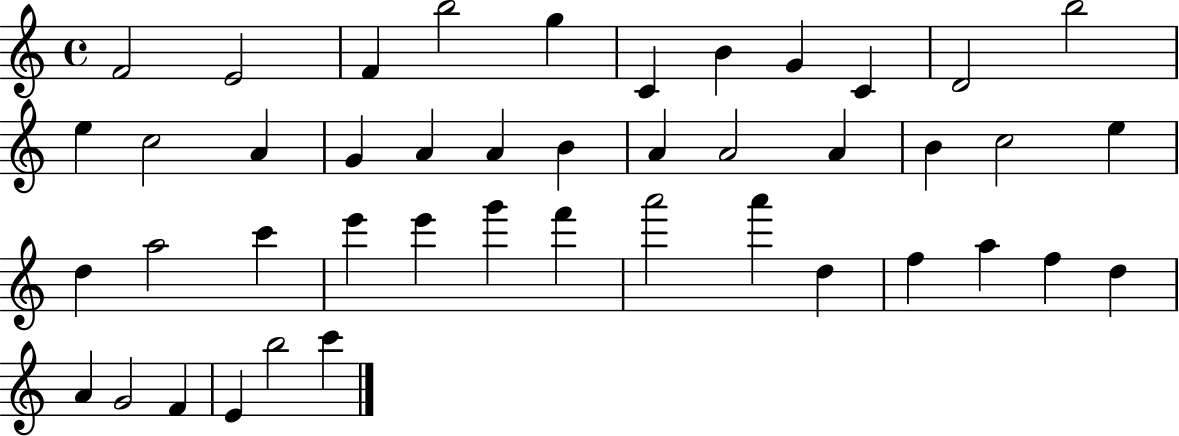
{
  \clef treble
  \time 4/4
  \defaultTimeSignature
  \key c \major
  f'2 e'2 | f'4 b''2 g''4 | c'4 b'4 g'4 c'4 | d'2 b''2 | \break e''4 c''2 a'4 | g'4 a'4 a'4 b'4 | a'4 a'2 a'4 | b'4 c''2 e''4 | \break d''4 a''2 c'''4 | e'''4 e'''4 g'''4 f'''4 | a'''2 a'''4 d''4 | f''4 a''4 f''4 d''4 | \break a'4 g'2 f'4 | e'4 b''2 c'''4 | \bar "|."
}